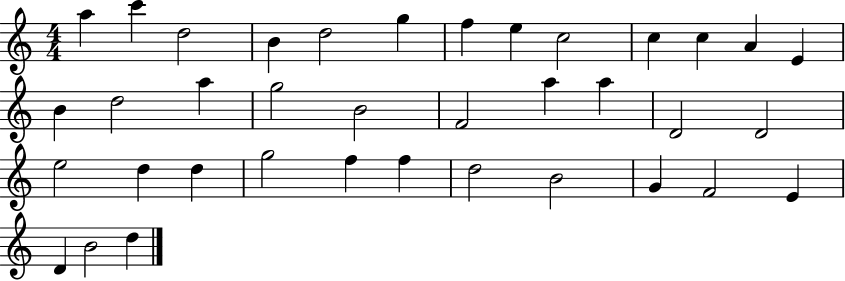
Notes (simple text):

A5/q C6/q D5/h B4/q D5/h G5/q F5/q E5/q C5/h C5/q C5/q A4/q E4/q B4/q D5/h A5/q G5/h B4/h F4/h A5/q A5/q D4/h D4/h E5/h D5/q D5/q G5/h F5/q F5/q D5/h B4/h G4/q F4/h E4/q D4/q B4/h D5/q